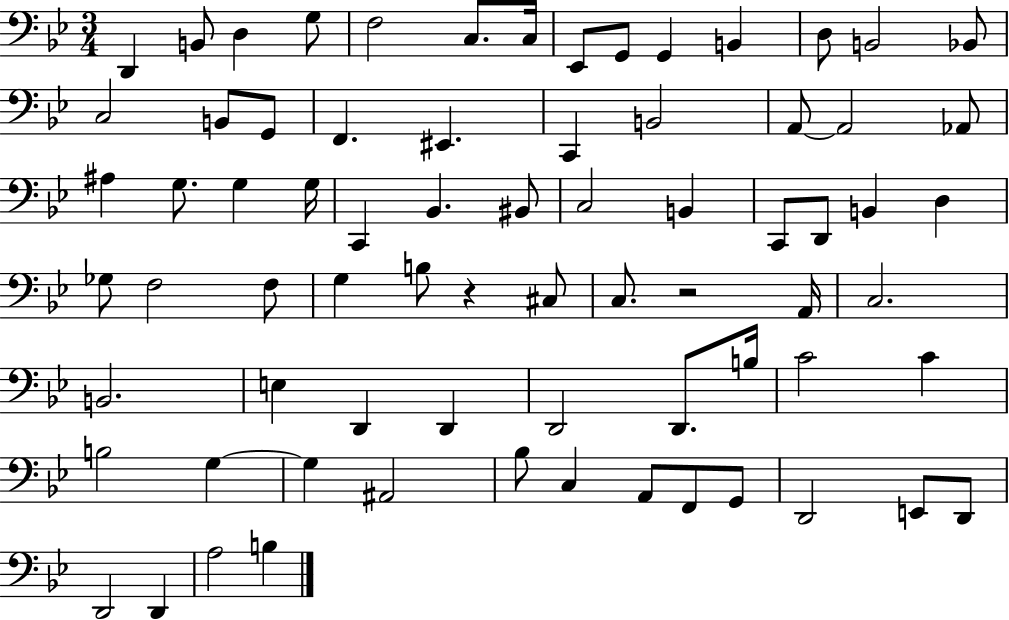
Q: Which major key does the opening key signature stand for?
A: Bb major